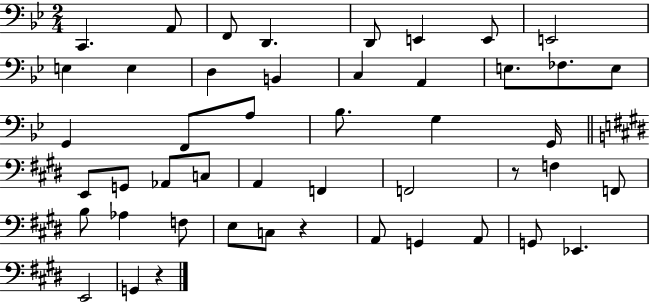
{
  \clef bass
  \numericTimeSignature
  \time 2/4
  \key bes \major
  c,4. a,8 | f,8 d,4. | d,8 e,4 e,8 | e,2 | \break e4 e4 | d4 b,4 | c4 a,4 | e8. fes8. e8 | \break g,4 f,8 a8 | bes8. g4 g,16 | \bar "||" \break \key e \major e,8 g,8 aes,8 c8 | a,4 f,4 | f,2 | r8 f4 f,8 | \break b8 aes4 f8 | e8 c8 r4 | a,8 g,4 a,8 | g,8 ees,4. | \break e,2 | g,4 r4 | \bar "|."
}